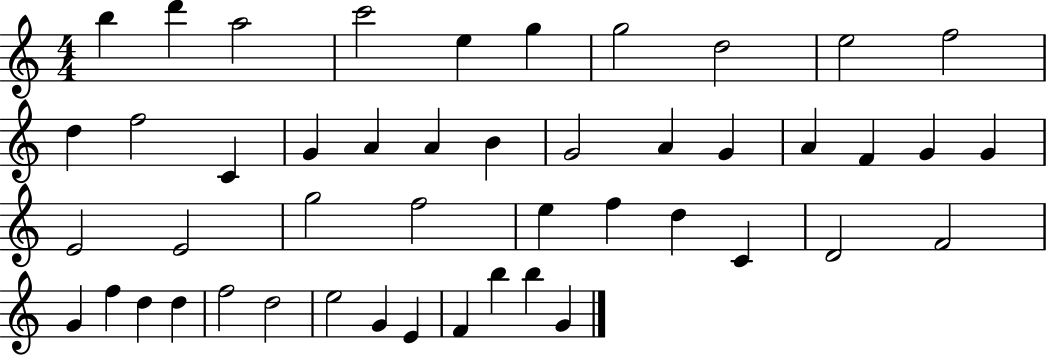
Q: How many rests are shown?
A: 0